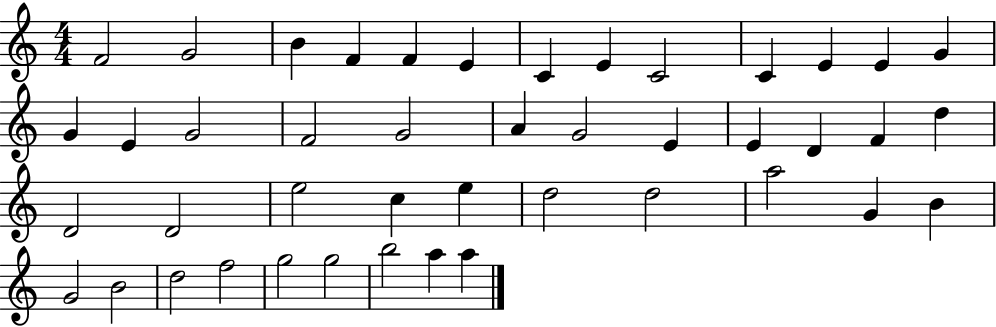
{
  \clef treble
  \numericTimeSignature
  \time 4/4
  \key c \major
  f'2 g'2 | b'4 f'4 f'4 e'4 | c'4 e'4 c'2 | c'4 e'4 e'4 g'4 | \break g'4 e'4 g'2 | f'2 g'2 | a'4 g'2 e'4 | e'4 d'4 f'4 d''4 | \break d'2 d'2 | e''2 c''4 e''4 | d''2 d''2 | a''2 g'4 b'4 | \break g'2 b'2 | d''2 f''2 | g''2 g''2 | b''2 a''4 a''4 | \break \bar "|."
}